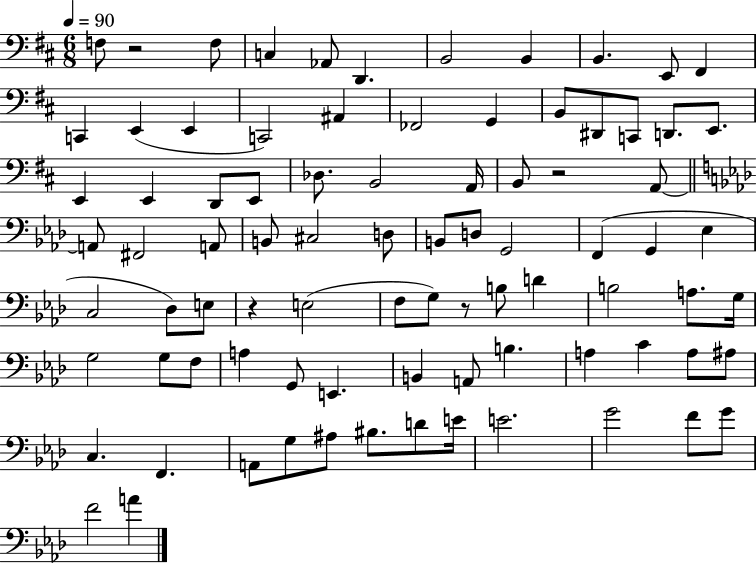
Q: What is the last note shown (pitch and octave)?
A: A4